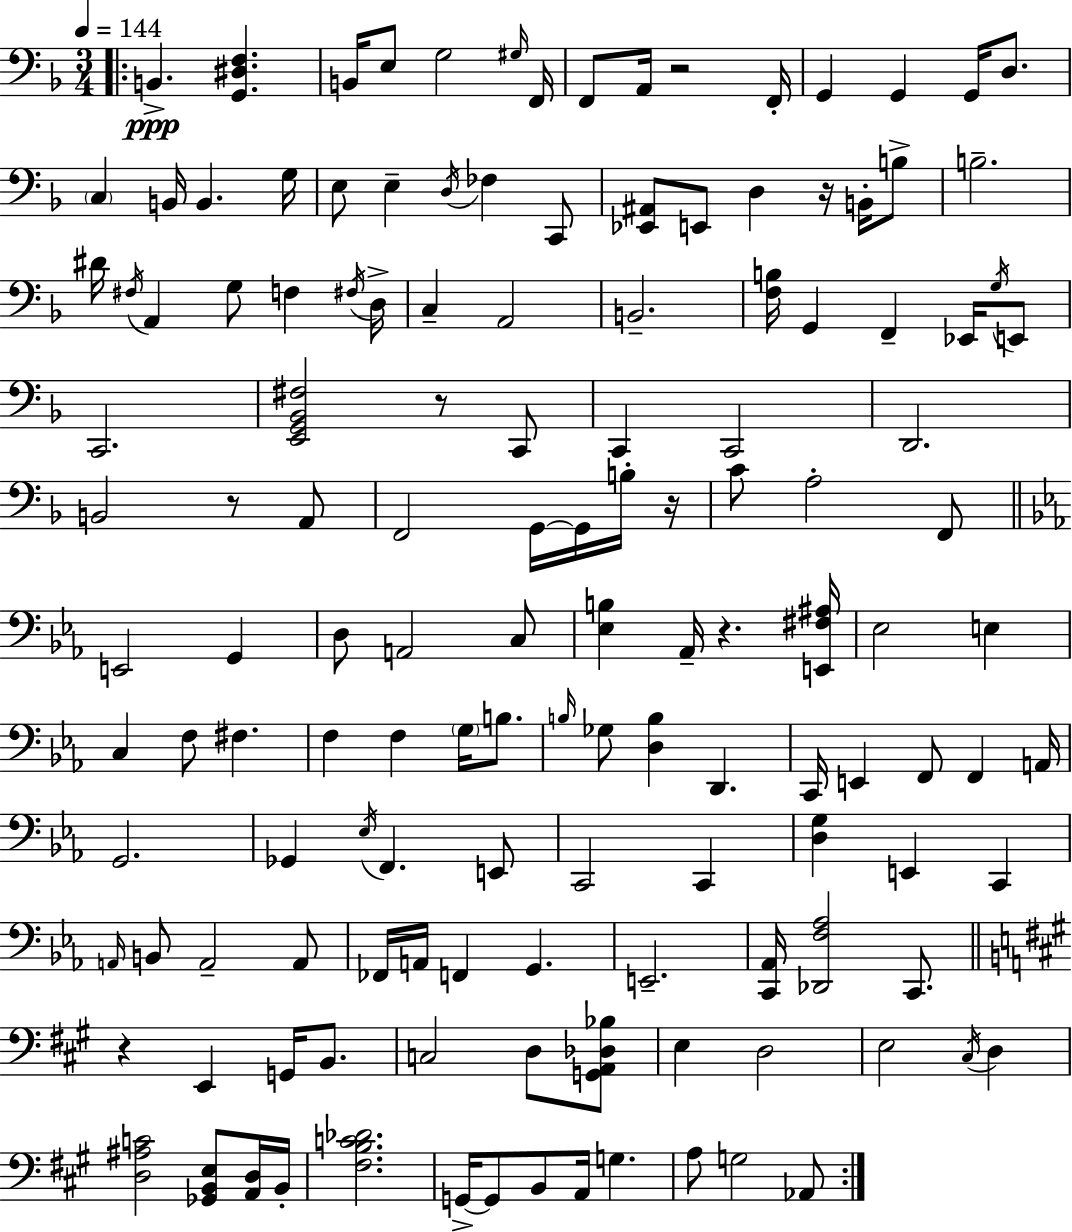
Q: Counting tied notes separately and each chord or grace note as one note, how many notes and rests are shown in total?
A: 139